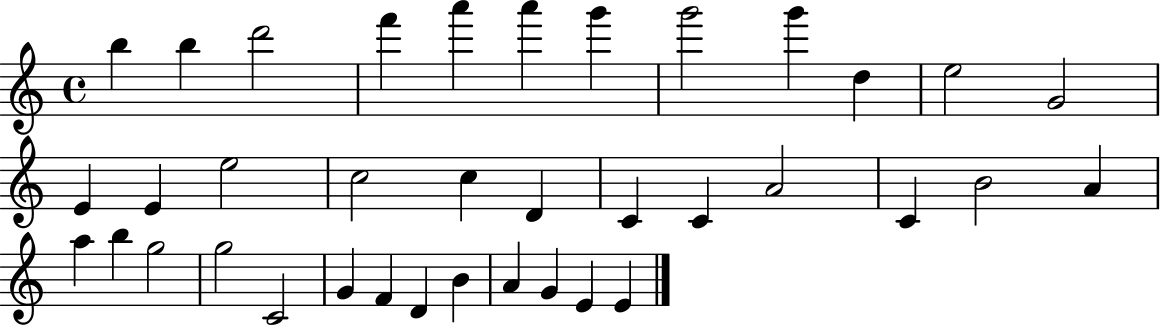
{
  \clef treble
  \time 4/4
  \defaultTimeSignature
  \key c \major
  b''4 b''4 d'''2 | f'''4 a'''4 a'''4 g'''4 | g'''2 g'''4 d''4 | e''2 g'2 | \break e'4 e'4 e''2 | c''2 c''4 d'4 | c'4 c'4 a'2 | c'4 b'2 a'4 | \break a''4 b''4 g''2 | g''2 c'2 | g'4 f'4 d'4 b'4 | a'4 g'4 e'4 e'4 | \break \bar "|."
}